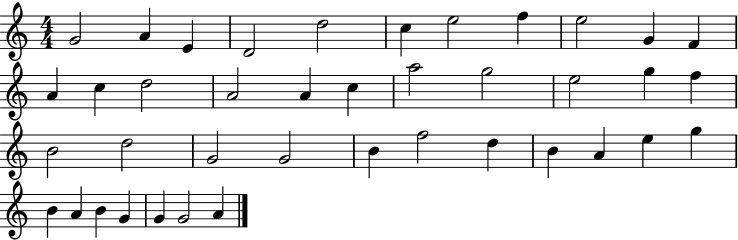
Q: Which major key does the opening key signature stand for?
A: C major